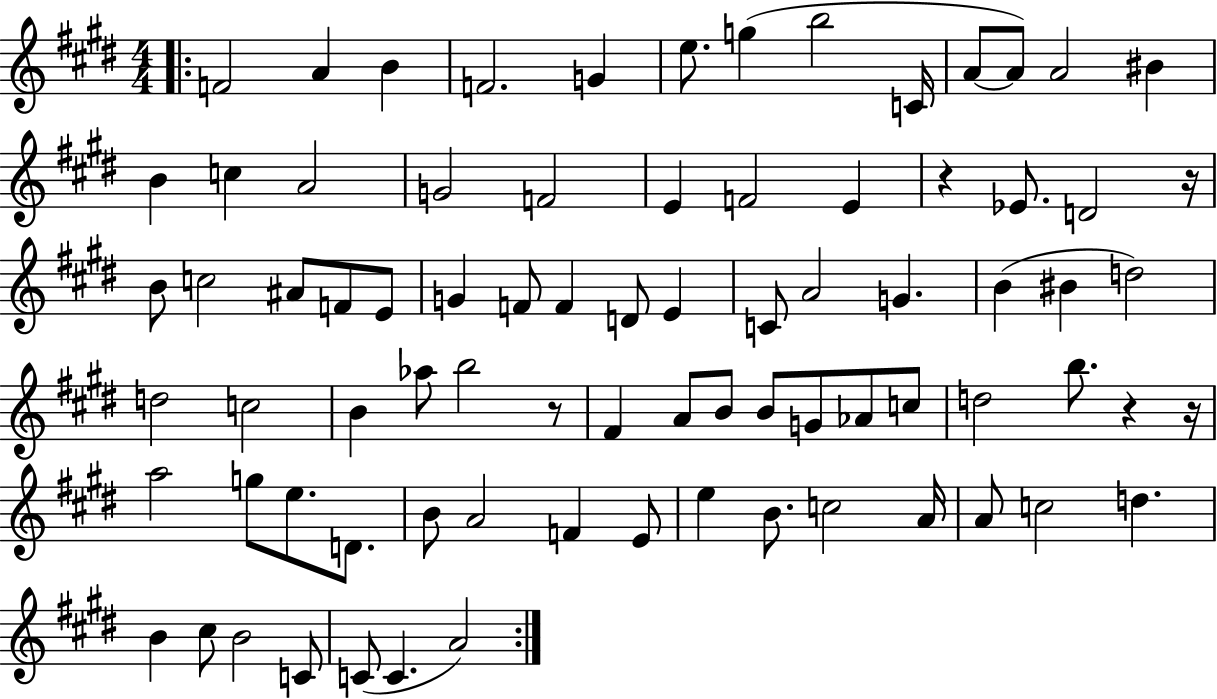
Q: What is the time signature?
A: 4/4